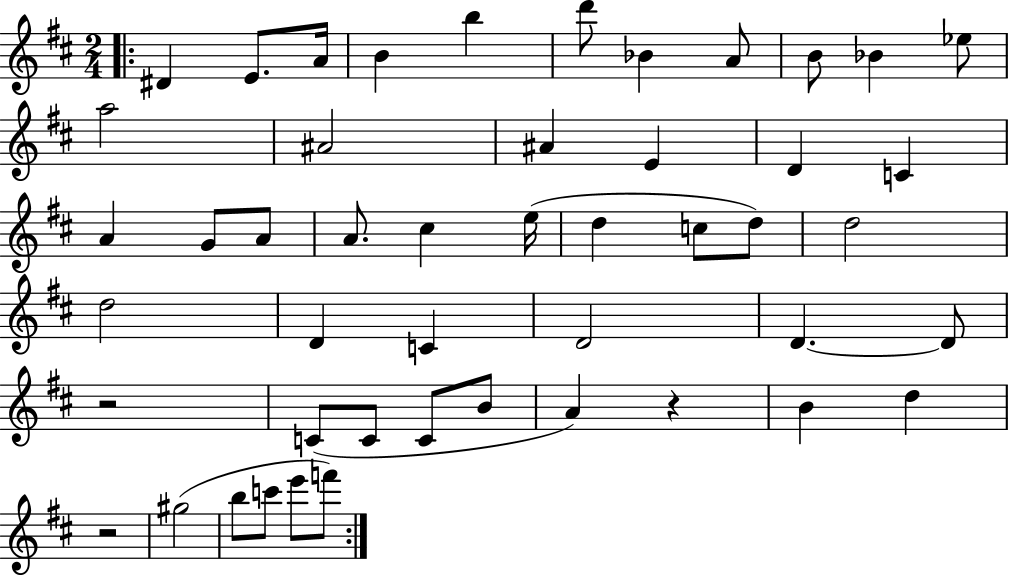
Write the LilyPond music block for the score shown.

{
  \clef treble
  \numericTimeSignature
  \time 2/4
  \key d \major
  \repeat volta 2 { \bar ".|:" dis'4 e'8. a'16 | b'4 b''4 | d'''8 bes'4 a'8 | b'8 bes'4 ees''8 | \break a''2 | ais'2 | ais'4 e'4 | d'4 c'4 | \break a'4 g'8 a'8 | a'8. cis''4 e''16( | d''4 c''8 d''8) | d''2 | \break d''2 | d'4 c'4 | d'2 | d'4.~ d'8 | \break r2 | c'8( c'8 c'8 b'8 | a'4) r4 | b'4 d''4 | \break r2 | gis''2( | b''8 c'''8 e'''8 f'''8) | }
}